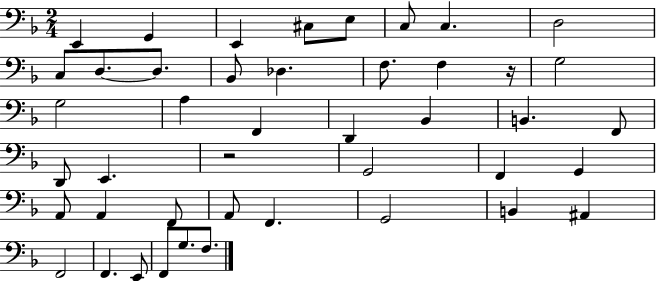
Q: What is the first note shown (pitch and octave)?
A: E2